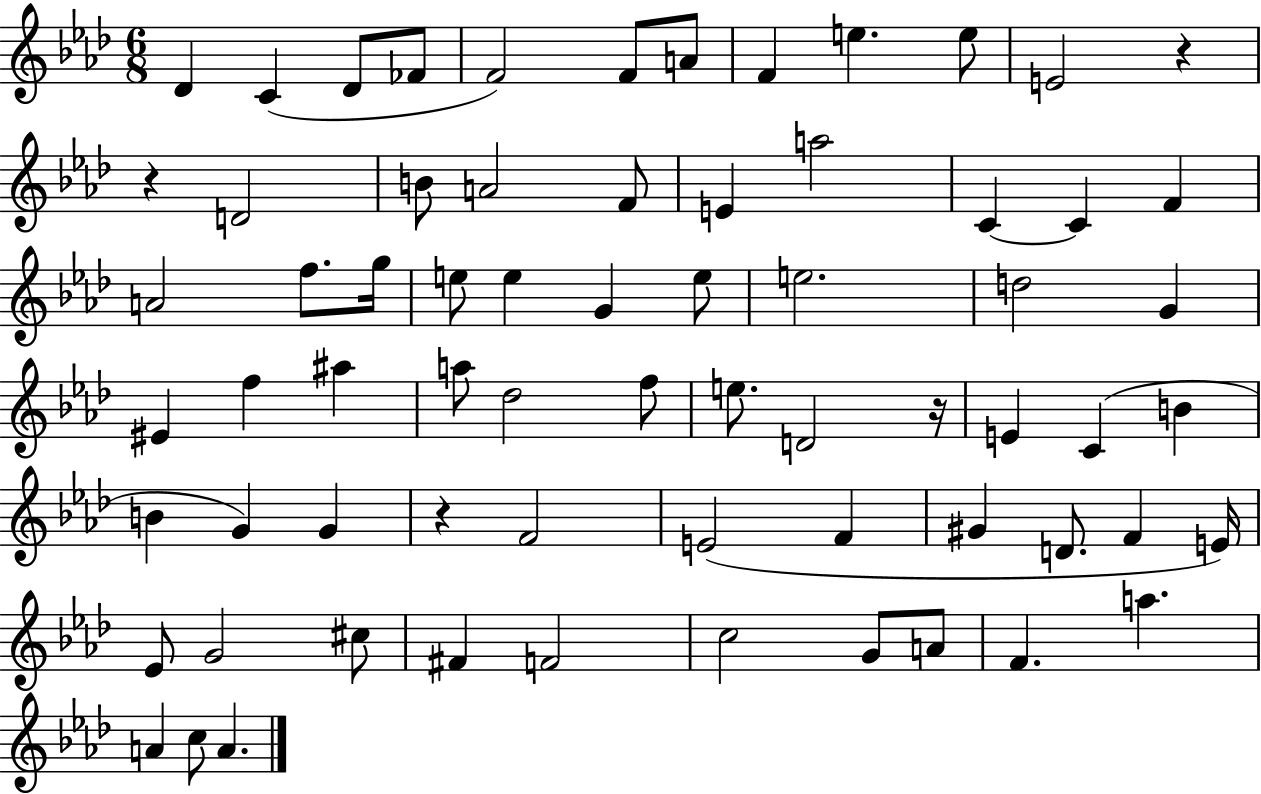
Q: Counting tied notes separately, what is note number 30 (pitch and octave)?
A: G4